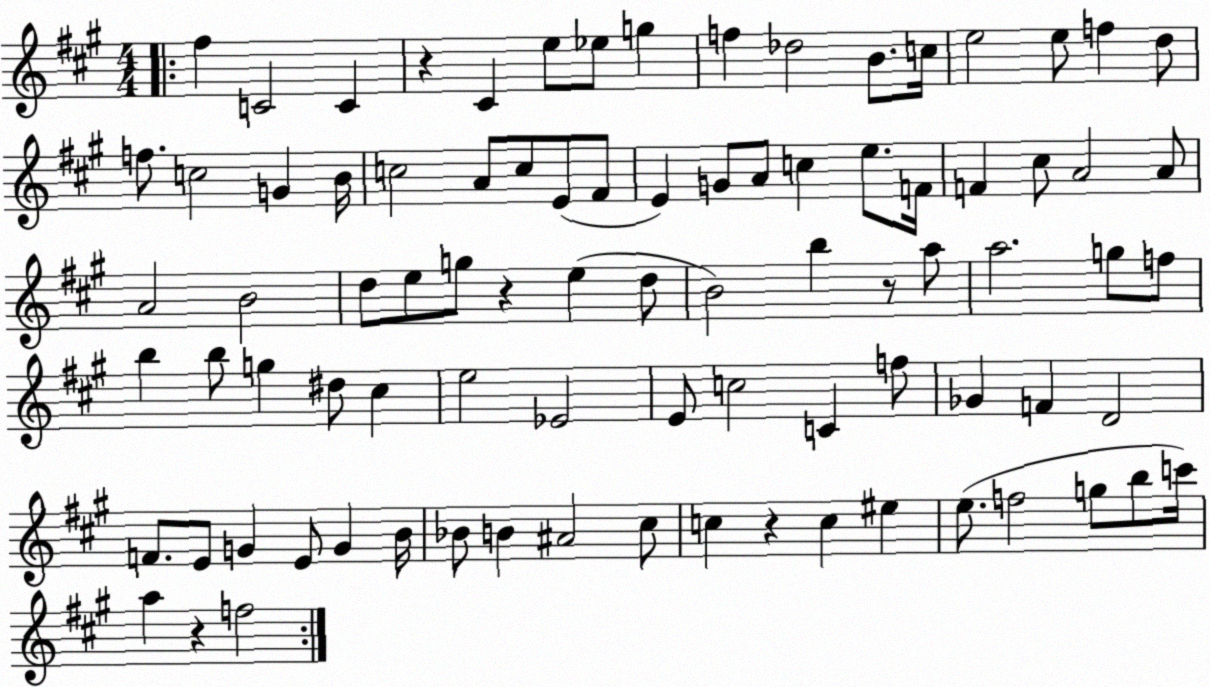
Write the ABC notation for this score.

X:1
T:
M:4/4
L:1/8
K:A
|: f2 =C4 =C2 | z2 C2 e _e =g2 | =f2 _d4 B3/2 =c/2 | e4 e =f2 d |
=f3/2 =c4 =G2 B/2 | =c4 A =c (E F | E2) =G A =c2 e3/2 =F/2 | =F2 c A4 A |
A4 B4 | d e =g z2 (e2 d | B4) b2 z a | a6 =g =f |
b2 b =g2 ^d c2 | e4 _E4 | E =c4 =C2 =f | _G2 =F2 D4 |
=F3/2 E =G2 E =G2 B/2 | _B =B2 ^A4 c | =c2 z2 =c2 ^e2 | (e3/2 =f4 =g b =c'/2) |
a2 z2 =f4 :|